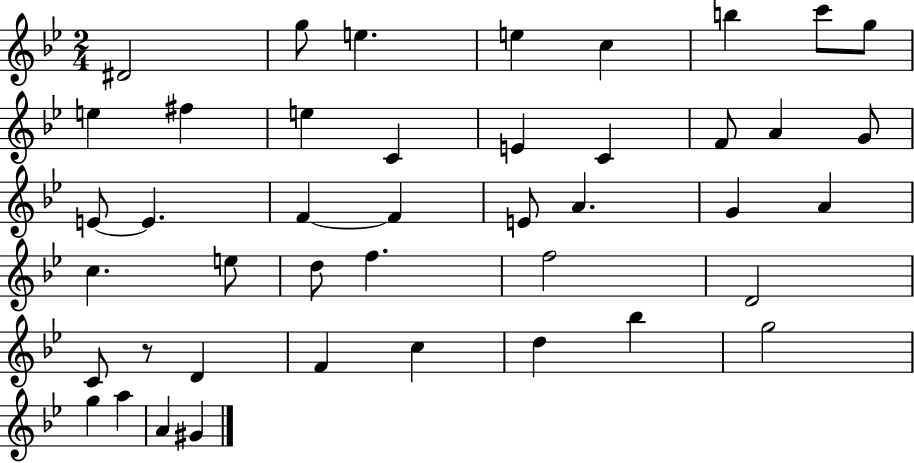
D#4/h G5/e E5/q. E5/q C5/q B5/q C6/e G5/e E5/q F#5/q E5/q C4/q E4/q C4/q F4/e A4/q G4/e E4/e E4/q. F4/q F4/q E4/e A4/q. G4/q A4/q C5/q. E5/e D5/e F5/q. F5/h D4/h C4/e R/e D4/q F4/q C5/q D5/q Bb5/q G5/h G5/q A5/q A4/q G#4/q